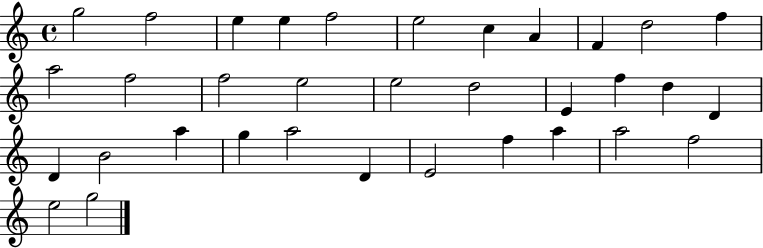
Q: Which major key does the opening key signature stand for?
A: C major